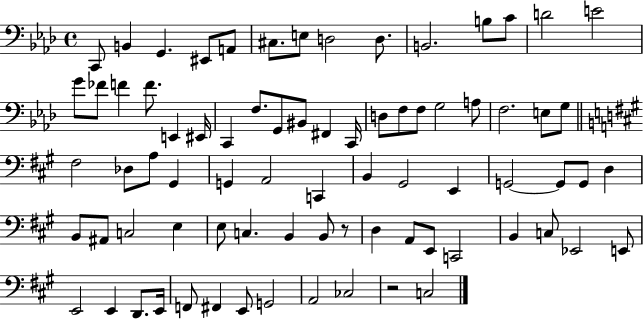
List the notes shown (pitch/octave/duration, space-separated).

C2/e B2/q G2/q. E#2/e A2/e C#3/e. E3/e D3/h D3/e. B2/h. B3/e C4/e D4/h E4/h G4/e Fb4/e F4/q F4/e. E2/q E#2/s C2/q F3/e. G2/e B#2/e F#2/q C2/s D3/e F3/e F3/e G3/h A3/e F3/h. E3/e G3/e F#3/h Db3/e A3/e G#2/q G2/q A2/h C2/q B2/q G#2/h E2/q G2/h G2/e G2/e D3/q B2/e A#2/e C3/h E3/q E3/e C3/q. B2/q B2/e R/e D3/q A2/e E2/e C2/h B2/q C3/e Eb2/h E2/e E2/h E2/q D2/e. E2/s F2/e F#2/q E2/e G2/h A2/h Cb3/h R/h C3/h